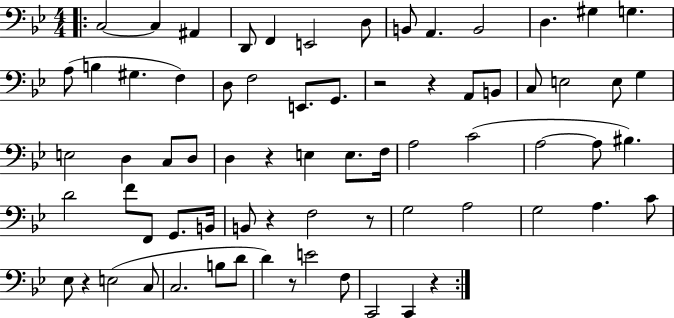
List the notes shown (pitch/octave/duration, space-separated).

C3/h C3/q A#2/q D2/e F2/q E2/h D3/e B2/e A2/q. B2/h D3/q. G#3/q G3/q. A3/e B3/q G#3/q. F3/q D3/e F3/h E2/e. G2/e. R/h R/q A2/e B2/e C3/e E3/h E3/e G3/q E3/h D3/q C3/e D3/e D3/q R/q E3/q E3/e. F3/s A3/h C4/h A3/h A3/e B#3/q. D4/h F4/e F2/e G2/e. B2/s B2/e R/q F3/h R/e G3/h A3/h G3/h A3/q. C4/e Eb3/e R/q E3/h C3/e C3/h. B3/e D4/e D4/q R/e E4/h F3/e C2/h C2/q R/q